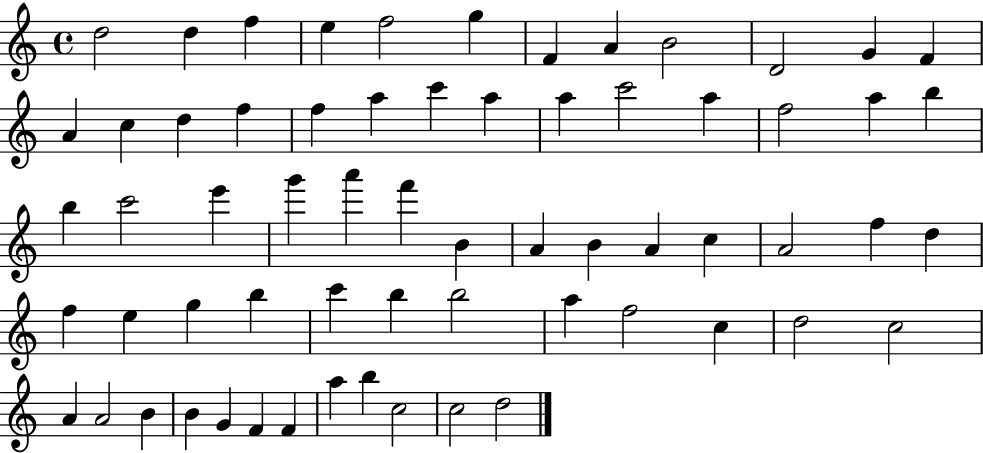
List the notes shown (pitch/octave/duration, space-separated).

D5/h D5/q F5/q E5/q F5/h G5/q F4/q A4/q B4/h D4/h G4/q F4/q A4/q C5/q D5/q F5/q F5/q A5/q C6/q A5/q A5/q C6/h A5/q F5/h A5/q B5/q B5/q C6/h E6/q G6/q A6/q F6/q B4/q A4/q B4/q A4/q C5/q A4/h F5/q D5/q F5/q E5/q G5/q B5/q C6/q B5/q B5/h A5/q F5/h C5/q D5/h C5/h A4/q A4/h B4/q B4/q G4/q F4/q F4/q A5/q B5/q C5/h C5/h D5/h